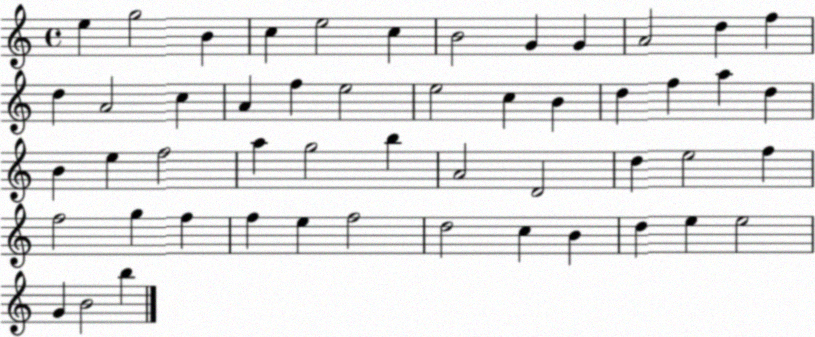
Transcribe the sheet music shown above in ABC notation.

X:1
T:
M:C
L:1/8
K:C
e2 g4 B2 | c2 e4 c2 | B4 G2 G2 | A4 d2 f2 |
d2 A4 c2 | A2 f2 e4 | e4 c2 B2 | d2 f2 a2 d2 |
B2 e2 f4 | a2 g4 b2 | A4 D4 | d2 e4 f2 |
f4 g2 f2 | f2 e2 f4 | d4 c2 B2 | d2 e2 e4 |
G2 B4 b2 |]